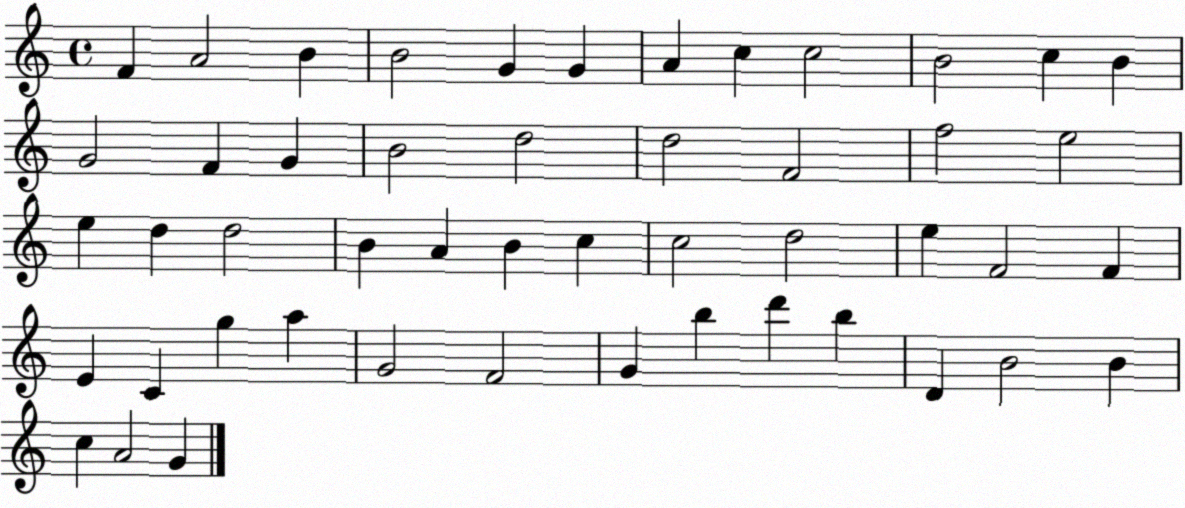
X:1
T:
M:C
L:1/8
K:C
F2 A4 B2 | B4 G2 G2 | A2 c2 c4 | B4 c2 B2 |
G4 F2 G2 | B4 d4 | d4 F4 | f4 e4 |
e2 d2 d4 | B2 A2 B2 c2 | c4 d4 | e2 F4 F2 |
E2 C2 g2 a2 | G4 F4 | G2 b2 d'2 b2 | D2 B4 B2 |
c2 A4 G2 |]